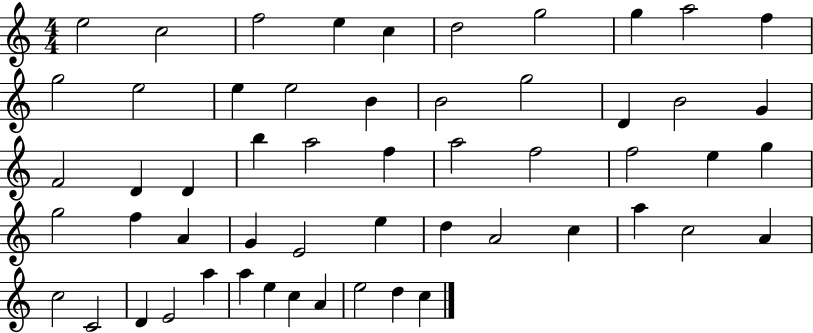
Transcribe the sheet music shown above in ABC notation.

X:1
T:
M:4/4
L:1/8
K:C
e4 c4 | f4 e2 c2 | d4 g4 | g2 a4 f2 |
g4 e4 | e2 e4 B2 | B4 g4 | D2 B4 G2 |
F4 D2 D2 | b2 a4 f2 | a4 f4 | f4 e2 g2 |
g4 f2 A2 | G2 E4 e2 | d2 A4 c2 | a2 c4 A2 |
c4 C4 | D2 E4 a2 | a2 e2 c2 A2 | e4 d2 c2 |]